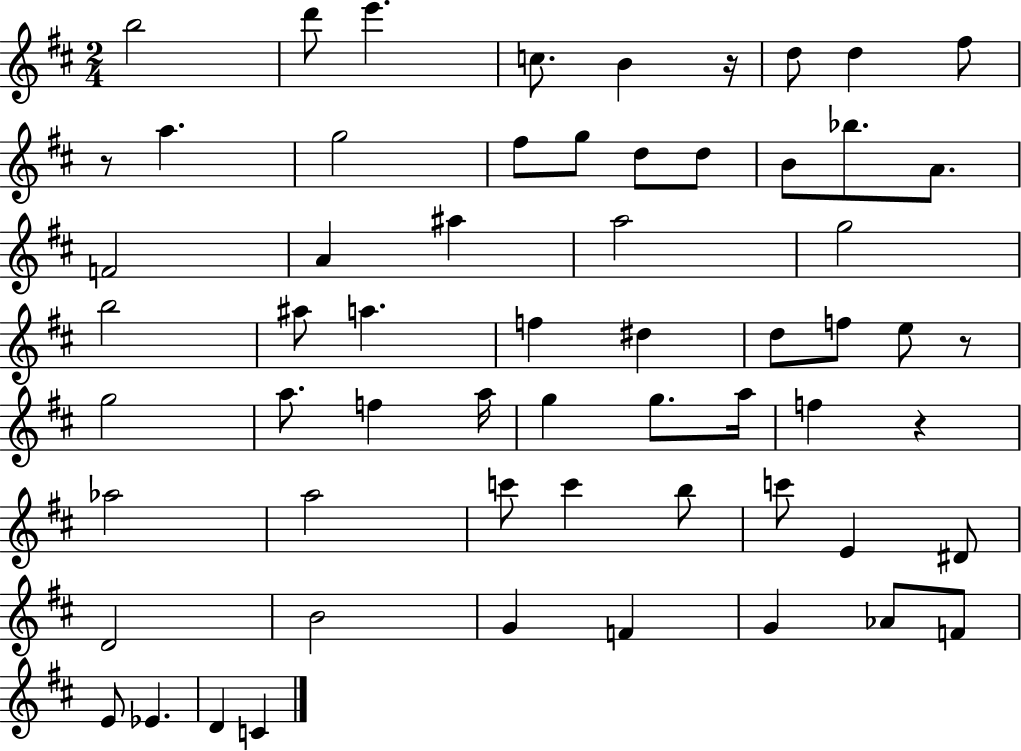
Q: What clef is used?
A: treble